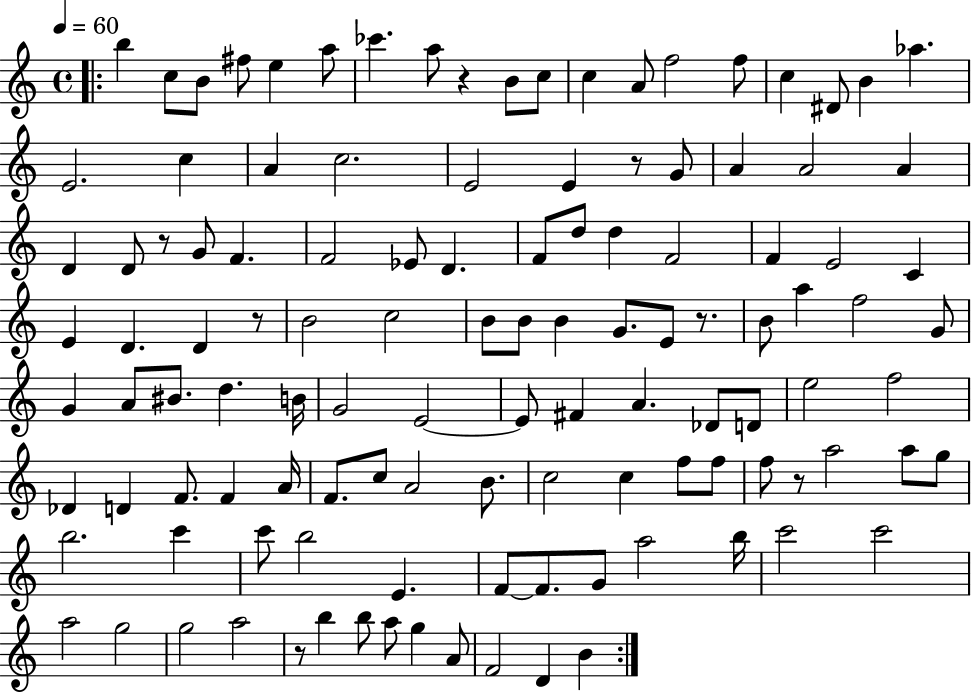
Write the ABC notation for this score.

X:1
T:
M:C
L:1/8
Q:1/4=60
K:C
|: b2 c B ^f e2 a | _c'3 a z2 B =c | c2 A f4 f | c2 ^D B2 _a3 |
E6 c2 | A2 c6 | E4 E2 z G | A2 A4 A2 |
D2 D z G F3 | F4 _E D3 | F d d2 F4 | F2 E4 C2 |
E2 D3 D2 z | B4 c4 | B B B2 G3/2 E z3/2 | B a2 f4 G |
G2 A ^B3/2 d3 =B/2 | G4 E4- | E ^F2 A3 _D =D | e4 f4 |
_D2 =D2 F3/2 F2 A/2 | F3/2 c A4 B3/2 | c4 c2 f f | f z a4 a g |
b6 c'2 | c' b4 E3 | F- F3/2 G a4 b/2 | c'4 c'4 |
a4 g4 | g4 a4 | z b2 b a g2 A | F4 D2 B2 :|